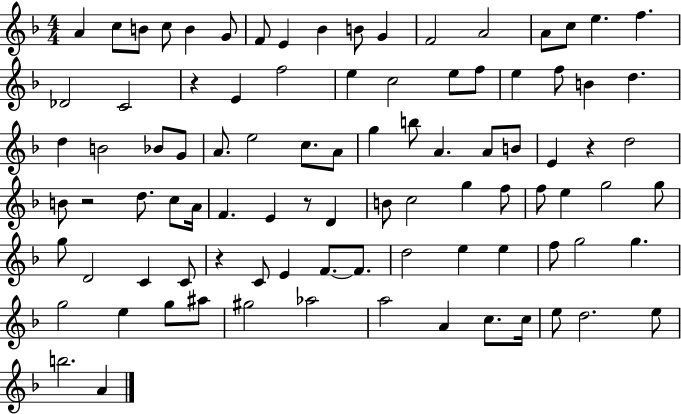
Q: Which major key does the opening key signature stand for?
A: F major